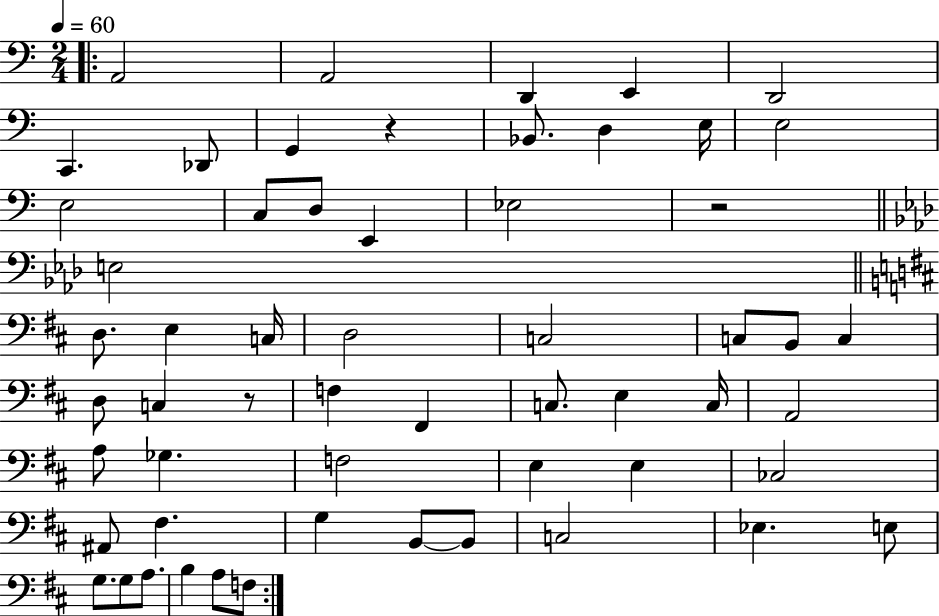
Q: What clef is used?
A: bass